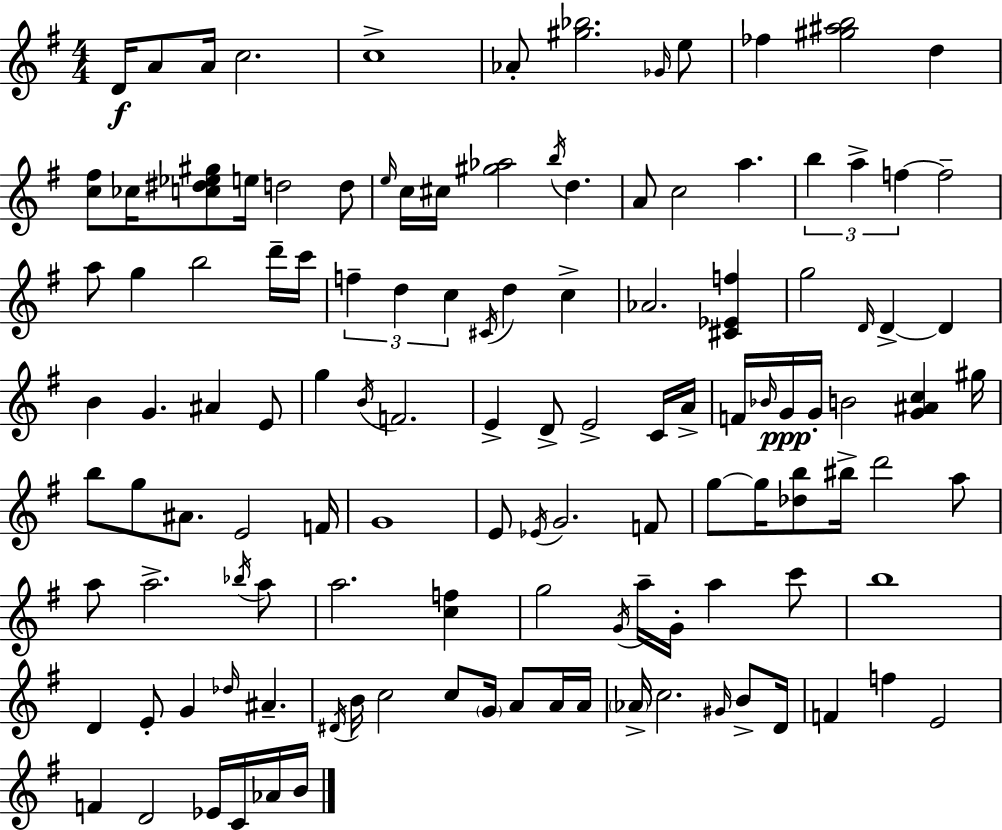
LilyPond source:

{
  \clef treble
  \numericTimeSignature
  \time 4/4
  \key e \minor
  d'16\f a'8 a'16 c''2. | c''1-> | aes'8-. <gis'' bes''>2. \grace { ges'16 } e''8 | fes''4 <gis'' ais'' b''>2 d''4 | \break <c'' fis''>8 ces''16 <c'' dis'' ees'' gis''>8 e''16 d''2 d''8 | \grace { e''16 } c''16 cis''16 <gis'' aes''>2 \acciaccatura { b''16 } d''4. | a'8 c''2 a''4. | \tuplet 3/2 { b''4 a''4-> f''4~ } f''2-- | \break a''8 g''4 b''2 d'''16-- c'''16 | \tuplet 3/2 { f''4-- d''4 c''4 } \acciaccatura { cis'16 } d''4 c''4-> | aes'2. <cis' ees' f''>4 | g''2 \grace { d'16 } d'4->~ d'4 | \break b'4 g'4. ais'4 e'8 | g''4 \acciaccatura { b'16 } f'2. | e'4-> d'8-> e'2-> c'16 a'16-> | f'16 \grace { bes'16 }\ppp g'16 g'16-. b'2 <g' ais' c''>4 gis''16 | \break b''8 g''8 ais'8. e'2 f'16 | g'1 | e'8 \acciaccatura { ees'16 } g'2. f'8 | g''8~ g''16 <des'' b''>8 bis''16-> d'''2 a''8 | \break a''8 a''2.-> \acciaccatura { bes''16 } a''8 | a''2. <c'' f''>4 | g''2 \acciaccatura { g'16 } a''16-- g'16-. a''4 c'''8 | b''1 | \break d'4 e'8-. g'4 \grace { des''16 } ais'4.-- | \acciaccatura { dis'16 } b'16 c''2 c''8 \parenthesize g'16 a'8 a'16 a'16 | \parenthesize aes'16-> c''2. \grace { gis'16 } b'8-> d'16 | f'4 f''4 e'2 | \break f'4 d'2 ees'16 c'16 aes'16 b'16 | \bar "|."
}